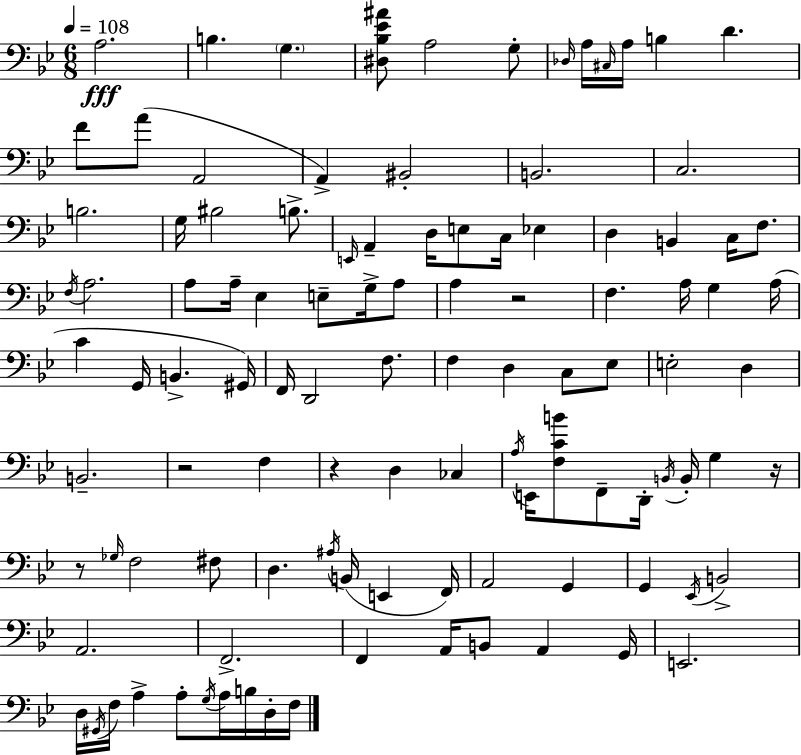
X:1
T:
M:6/8
L:1/8
Q:1/4=108
K:Gm clef=bass
!fff!A,6 | =B,3 G,3 | [^D,B,E^A] =A,4 .G, | {_D,/2} A,/2 {^C,/2} A,/2 =B,2 =D3 |
F (A A,,4 | !accent!A,,2) .^B,,4 | =B,,6 | C,6 |
=B,6 | G,/2 ^B,4 !accent!=B,3/2 | {=E,,/2} !tenuto!A,,2 D,/2 =E, C,/2 _E,2 | D,2 =B,,2 C,/2 F,3/2 |
{/F,/2} A,6 | A, !tenuto!A,/2 E,2 !tenuto!=E, !accent!G,/2 A, | A,2 z4 | F,3 A,/2 G,2 (A,/2 |
C2 G,,/2 !accent!=B,,3 ^G,,/2) | F,,/2 D,,4 F,3/2 | F,2 D,2 C, E, | .=E,4 D,2 |
!tenuto!=B,,6 | z4 F,2 | z2 D,2 _C,2 | {/A,/2} =E,,/2 [F,C=B] !tenuto!F,, .D,,/2 {/=B,,/2} .=B,,/2 G,2 z/2 |
z {_G,/2} F,4 ^F, | D,3 {/^A,/2} (=B,,/2 =E,,2 F,,/2) | A,,4 G,,2 | G,,2 {/E,,/2} !accent!=B,,4 |
A,,6 | !accent!F,,6 | F,,2 A,,/2 =B,, A,,2 G,,/2 | =E,,6 |
D,/2 {/^G,,/2} F,/2 !accent!A,2 .A, {/=G,/2} A,/2 =B,/2 .D,/2 F,/2 |]